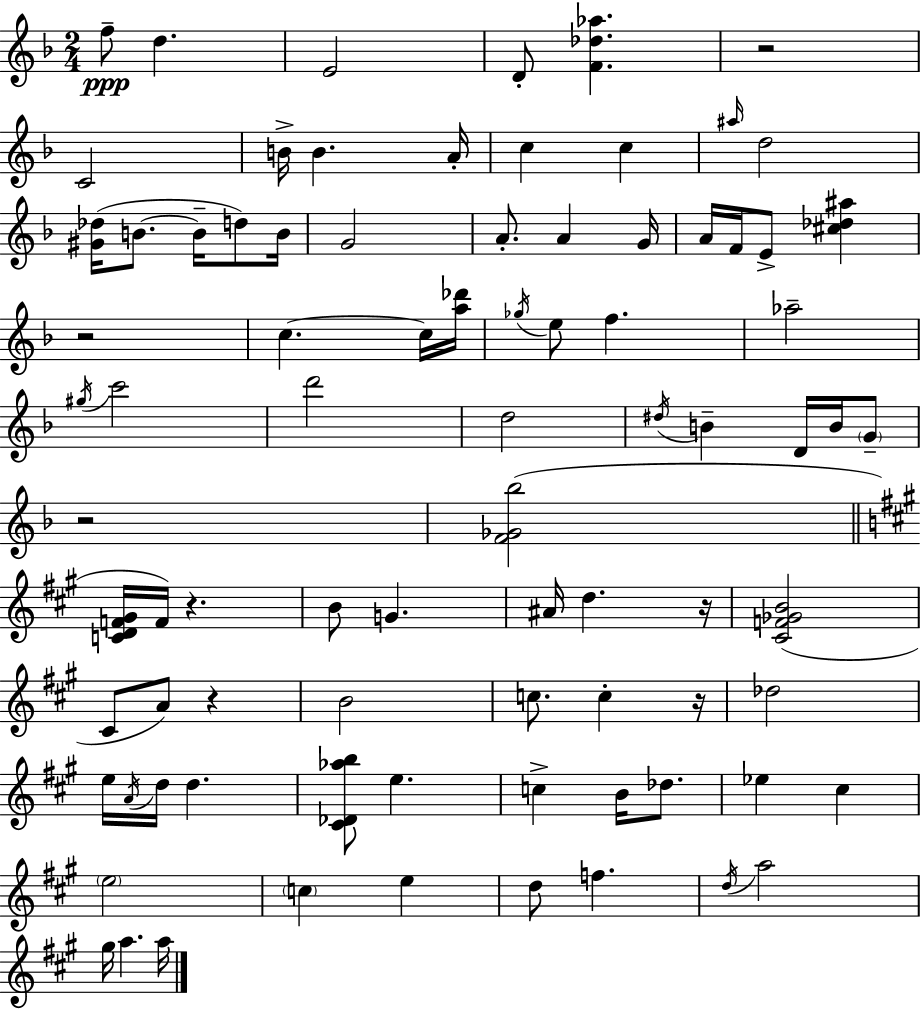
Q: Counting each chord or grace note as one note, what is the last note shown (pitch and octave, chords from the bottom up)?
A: A5